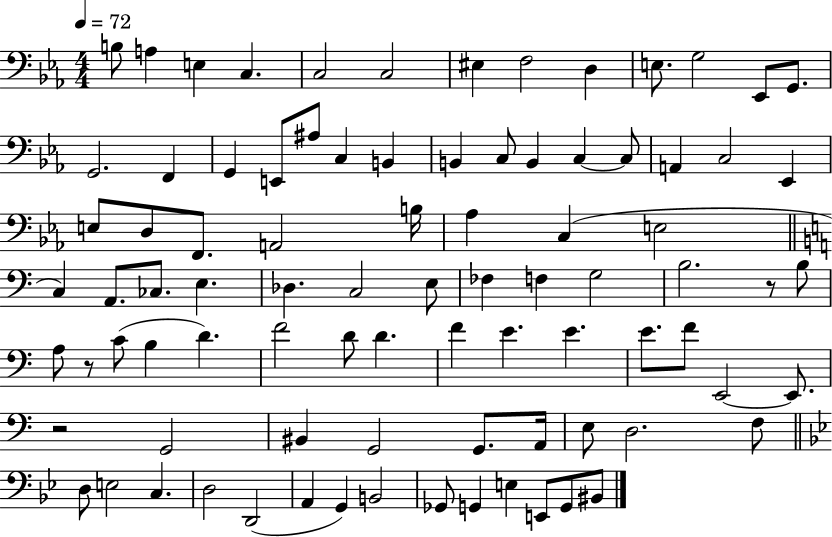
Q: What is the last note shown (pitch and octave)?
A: B#2